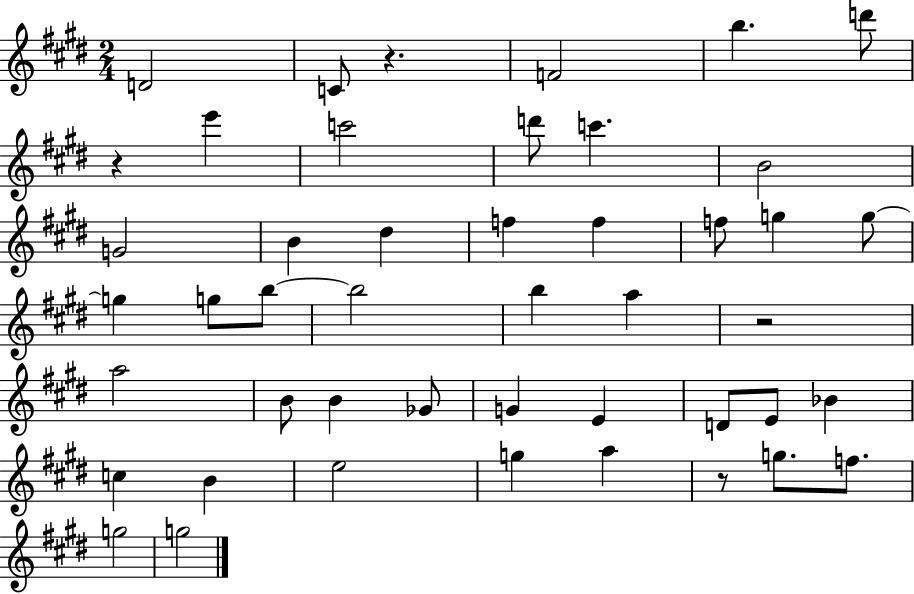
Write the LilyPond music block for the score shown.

{
  \clef treble
  \numericTimeSignature
  \time 2/4
  \key e \major
  d'2 | c'8 r4. | f'2 | b''4. d'''8 | \break r4 e'''4 | c'''2 | d'''8 c'''4. | b'2 | \break g'2 | b'4 dis''4 | f''4 f''4 | f''8 g''4 g''8~ | \break g''4 g''8 b''8~ | b''2 | b''4 a''4 | r2 | \break a''2 | b'8 b'4 ges'8 | g'4 e'4 | d'8 e'8 bes'4 | \break c''4 b'4 | e''2 | g''4 a''4 | r8 g''8. f''8. | \break g''2 | g''2 | \bar "|."
}